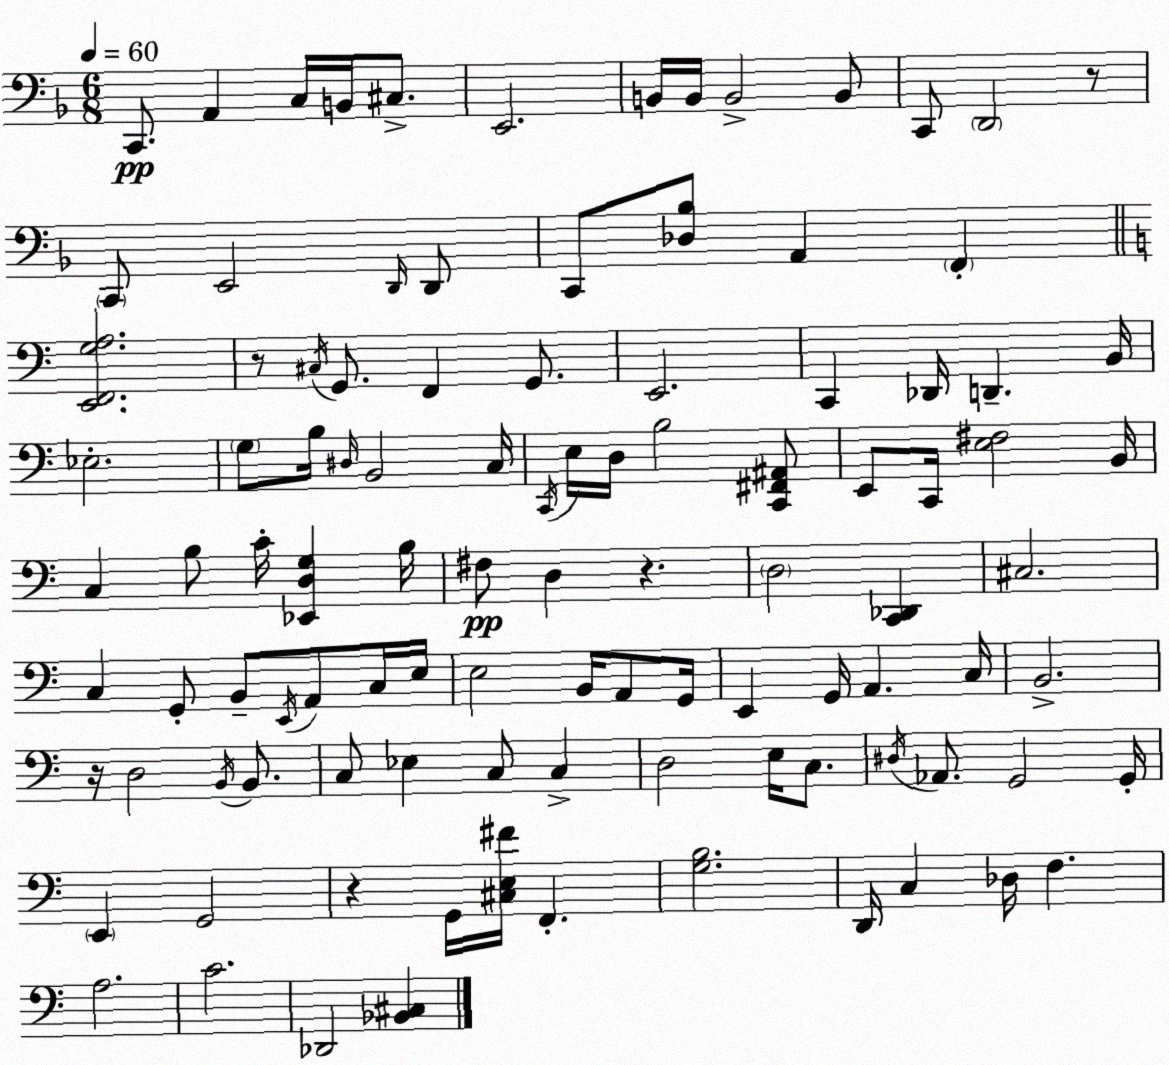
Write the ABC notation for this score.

X:1
T:
M:6/8
L:1/8
Q:1/4=60
K:F clef=bass
!pp!C,,3/2 A,,2 C,/2 =B,,/2 !accent!^C,3/2 | E,,6 | =B,,/2 =B,,/2 !accent!=B,,4 =B,, | C,, D,,4 z |
C,, E,,4 {D,,/2} D,, | C,, [_D,B,] A,,2 .F,,2 ||
K:C clef=bass
[E,,F,,G,A,]6 | z {/^C,/2} G,,3/2 F,,2 G,,3/2 | E,,6 | C,,2 _D,,/2 !tenuto!=D,,3 B,,/2 |
._E,6 | G, B,/2 {^D,/2} B,,4 C,/2 | {/C,,/2} E,/2 D,/2 B,4 [C,,^F,,^A,,] | E,, C,,/2 [E,^F,]4 B,,/2 |
C,2 B, .C/2 [_E,,D,G,]2 B,/2 | !pp!^F, D,2 z3 | D,4 [C,,_D,,]2 | ^C,6 |
C,2 .G,, !tenuto!B,, {/E,,/2} A,, C,/2 E,/2 | E,4 B,,/2 A,, G,,/2 | E,,2 G,,/2 A,,3 C,/2 | !accent!B,,6 |
z/2 D,4 {/B,,/2} B,,3/2 | C, _E,2 C, !accent!C,2 | D,4 E,/2 C,3/2 | {/^D,/2} _A,,3/2 G,,4 .G,,/2 |
E,,2 G,,4 | z2 G,,/2 [^C,E,^F]/2 .=F,,3 | [G,B,]6 | D,,/2 C,2 _D,/2 F,3 |
A,6 | C6 | _D,,4 [_B,,^C,]2 |]